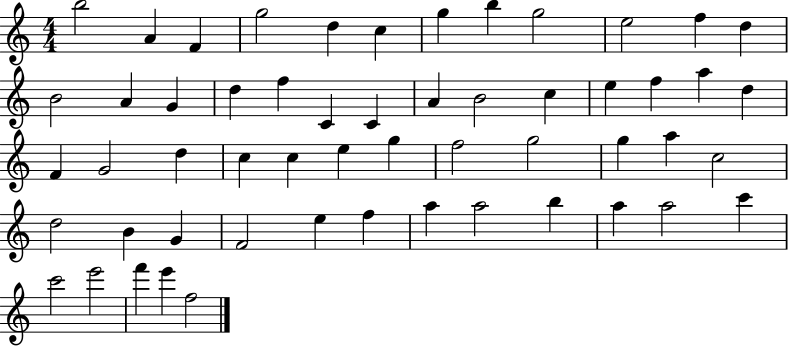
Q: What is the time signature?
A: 4/4